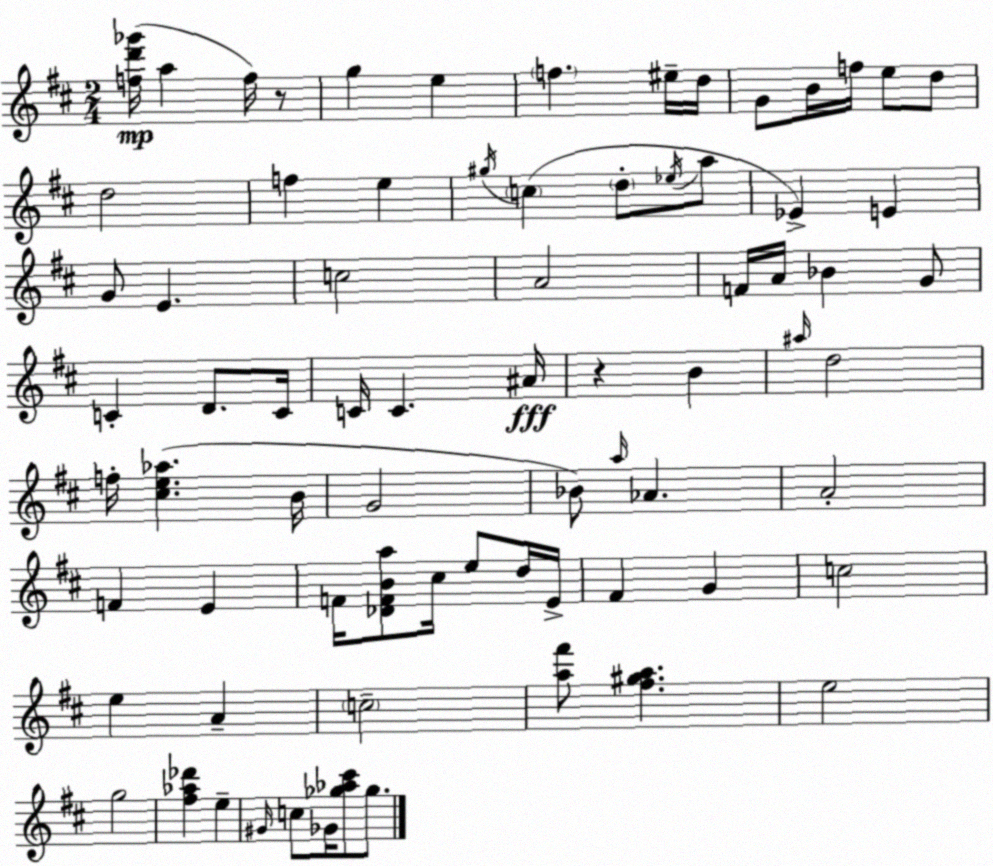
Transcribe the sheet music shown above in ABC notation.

X:1
T:
M:2/4
L:1/8
K:D
(!mp![=fd'_g']/2 a2 =f/2) z | g2 e2 | =f3 !tenuto!^e/2 d/2 | G B/2 =f/2 e d |
d4 | =f2 e2 | {/^g/2} (=c2 .d {/_e/2} a | !accent!_E2) =E2 |
G E3 | =c4 | A4 | =F/2 A/2 _B2 G |
.=C2 D3/2 =C/2 | =C/2 =C3 !fff!^A/2 | z2 B2 | {^a/2} d4 |
.=f/2 ([ce_a]3 B/2 | G4 | _B) {a/2} _A3 | .A4 |
=F2 E2 | =F/2 [_D=FBa] c/2 e =d/2 !accent!E/2 | F2 G2 | =c4 |
e2 !tenuto!A2 | !tenuto!=c4 | [af'] [f^ga]3 | e4 |
g4 | [f_a_d']2 !tenuto!e2 | {^G/2} =c _G/2 [_g_a^c'] _g3/2 |]